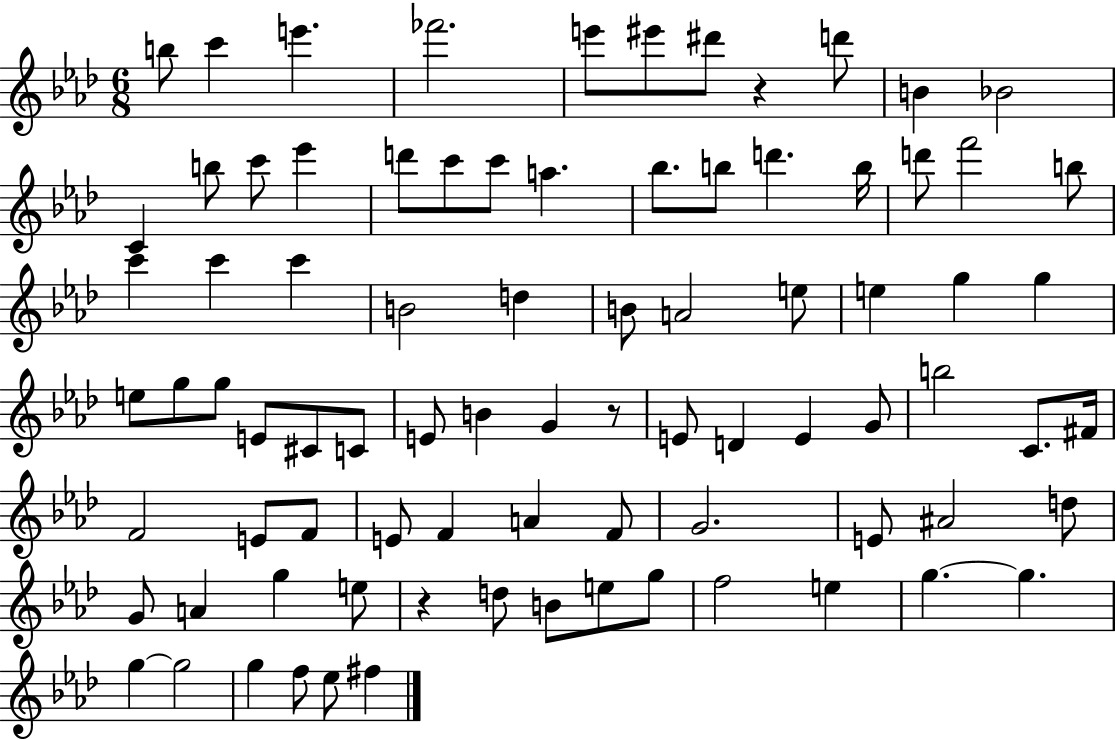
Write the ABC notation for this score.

X:1
T:
M:6/8
L:1/8
K:Ab
=b c'2 =e'3 | _f'6 | =e' ^e' ^d' z2 =d' | =B2 _B4 |
C2 =b c' e'2 | =d' c' c' =a3 | b3/2 =b =d'3 =b/2 | =d' f'4 =b |
c'2 c'2 c'2 | =B4 =d2 | =B =A4 =e | =e2 g2 g2 |
=e g g =E ^C =C | =E =B2 G2 z | =E =D2 =E2 G | =b4 C3/2 ^F/2 |
F4 =E F | =E F2 =A2 F | G6 | =E ^A4 =d |
G =A2 g2 =e | z2 =d =B =e g | f4 =e2 | g3- g3 |
g2- g4 | g2 f e ^f2 |]